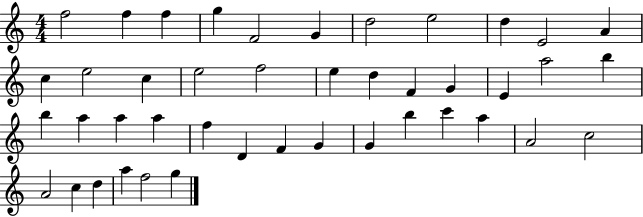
X:1
T:
M:4/4
L:1/8
K:C
f4 f2 f2 | g2 F4 G2 | d4 e4 | d2 E4 A2 |
c2 e4 c2 | e4 f4 | e2 d2 F2 G2 | E2 a4 b2 |
b2 a2 a2 a2 | f2 D2 F2 G2 | G2 b2 c'2 a2 | A4 c4 |
A4 c2 d2 | a2 f4 g2 |]